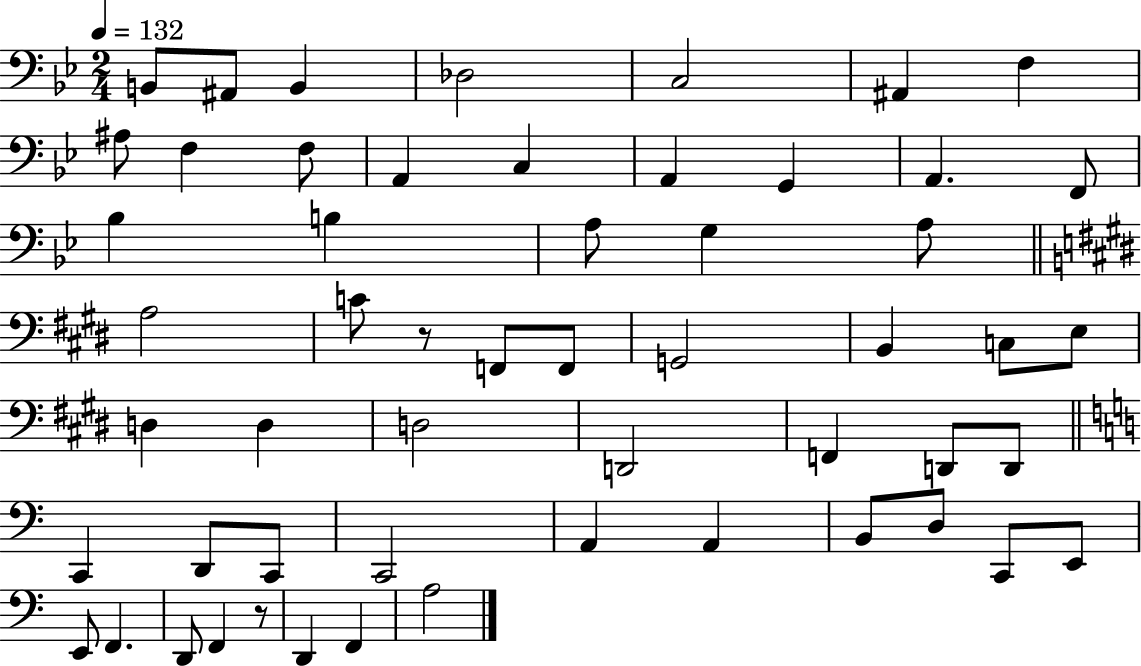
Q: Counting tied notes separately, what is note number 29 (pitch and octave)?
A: E3